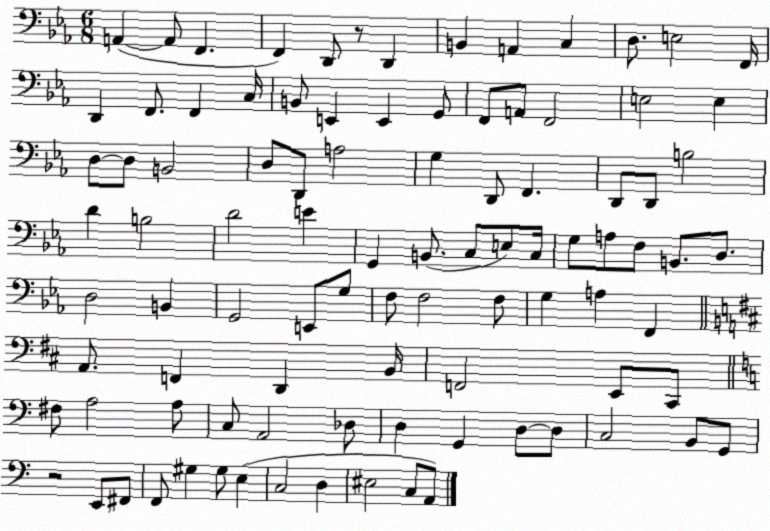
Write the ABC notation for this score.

X:1
T:
M:6/8
L:1/8
K:Eb clef=bass
(=A,,2- =A,, F,,3 | F,,2) D,, z D,,2 | =B,,2 =A,,2 C,2 | D,3/2 =E,4 F,,/2 |
D,,2 F,,3/2 F,,2 C,/2 | =B,, =E,,2 =E,,2 G,, | F,, =A,, F,,4 | =E,4 =E,2 |
D,- D, =B,,4 | D, D,, =A,4 | G,2 D,, F,,3 | D,, D,, =B,4 |
D2 =B,4 | D4 =E2 | G,,2 (=B,,3/2 C, =E,) C,/2 | G, =A, F, =B,,3/2 D,3/2 |
D,4 =B,,2 | G,,4 =E,, G, | F, F,4 F, | G,2 =A,2 F,,2 ||
K:D clef=bass
A,,3/2 =F,,2 D,,2 B,,/2 | =F,,4 E,, C,, ||
K:C clef=bass
^F, A,4 A, | C, A,,4 _D, | D,2 G,,2 D,- D, | C,4 B,, G,, |
z4 E,, ^F,, | F,, ^G,2 ^G, (E,2 | C,4 D,2 | ^E,4 C, A,,) |]